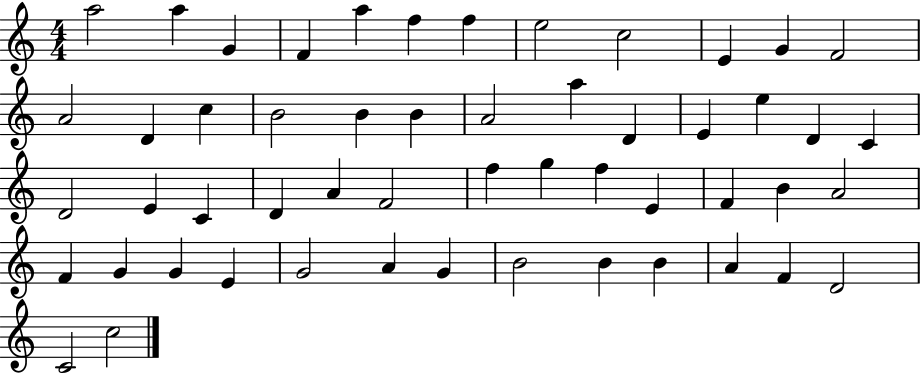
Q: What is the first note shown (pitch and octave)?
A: A5